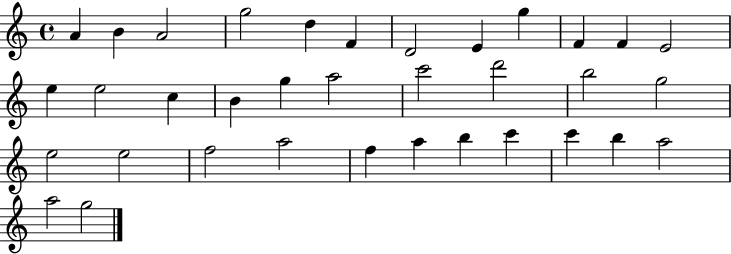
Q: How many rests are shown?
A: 0